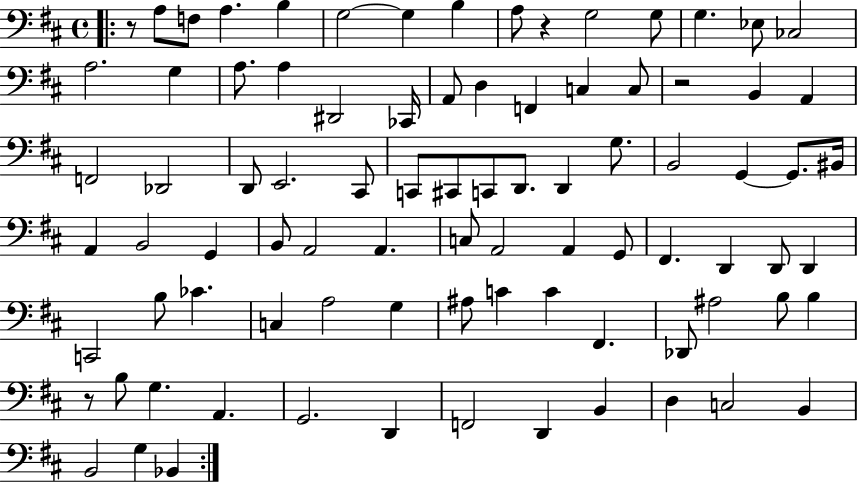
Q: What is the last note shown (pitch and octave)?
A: Bb2